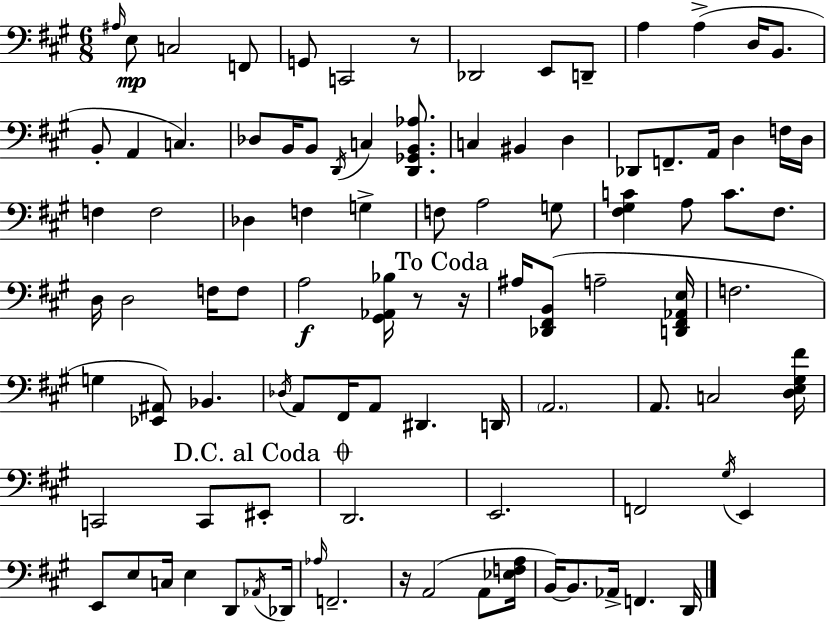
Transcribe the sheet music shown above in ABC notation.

X:1
T:
M:6/8
L:1/8
K:A clef=bass
{^A,/2} !mp!E, =C,4 =F,, | =G,, =C,,4 z | _D,,4 E,, !tenuto!=D,, | A,2 (!accent!A,2 D,/2 B,,3/2 |
.B,, A,,2 =C,3) | _D, B,,/2 B,, {/=D,,/2} =C,2 [=D,,_G,,B,,_A,]3/2 | =C,2 ^B,,2 D,2 | _D,, !tenuto!=F,,3/2 A,,/2 =D,2 =F,/2 =D,/2 |
=F,2 =F,4 | _D,2 =F,2 !accent!=G,2 | =F, A,4 =G, | [F,G,=C]2 A, =C3/2 F,3/2 |
D,/2 D,4 =F,/2 =F, | !f!A,4 [G,,_A,,_B,]/2 z z/2 "^To Coda"| ^A,/2 ([_D,,F,,B,,] !tenuto!=A,4 [=D,,F,,_A,,E,]/2 | =F,6 |
=G,2 [_E,,^A,,]) _B,,3 | {/_D,/2} A,, F,,/2 A,, ^D,,3 =D,,/2 | A,,6 | A,,3/2 =C,4 [D,E,G,F]/2 |
=C,,4 =C,, .^E,, "^D.C. al Coda"| !coda!D,,6 | E,,6 | =F,,4 {/G,/2} E,,2 |
E,, E, =C,/2 E,2 D,, {/_A,,/2} _D,,/2 | {_A,/2} !tenuto!=F,,6 | z/2 (A,,4 A,, [_E,=F,A,]/2 | B,,/2-) B,,3/2 !accent!_A,,/2 =F,,3 D,,/2 |]